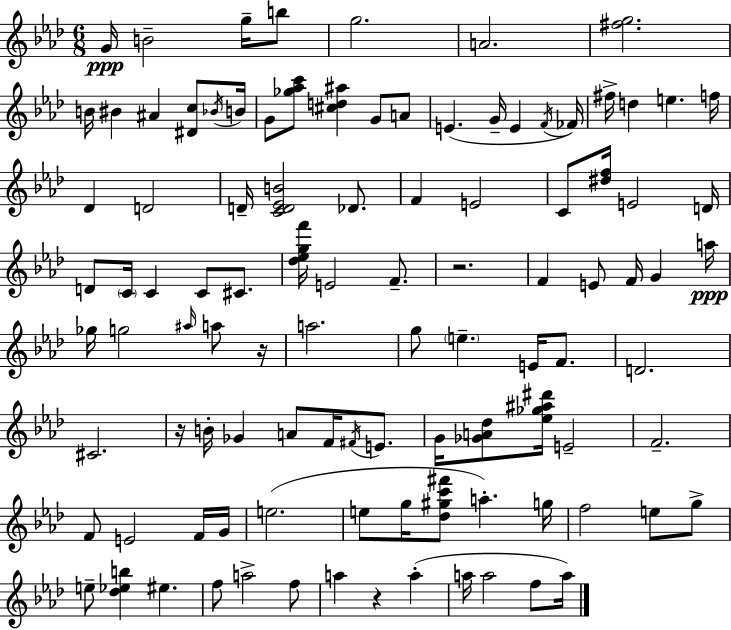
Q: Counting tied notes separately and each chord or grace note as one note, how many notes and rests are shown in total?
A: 102